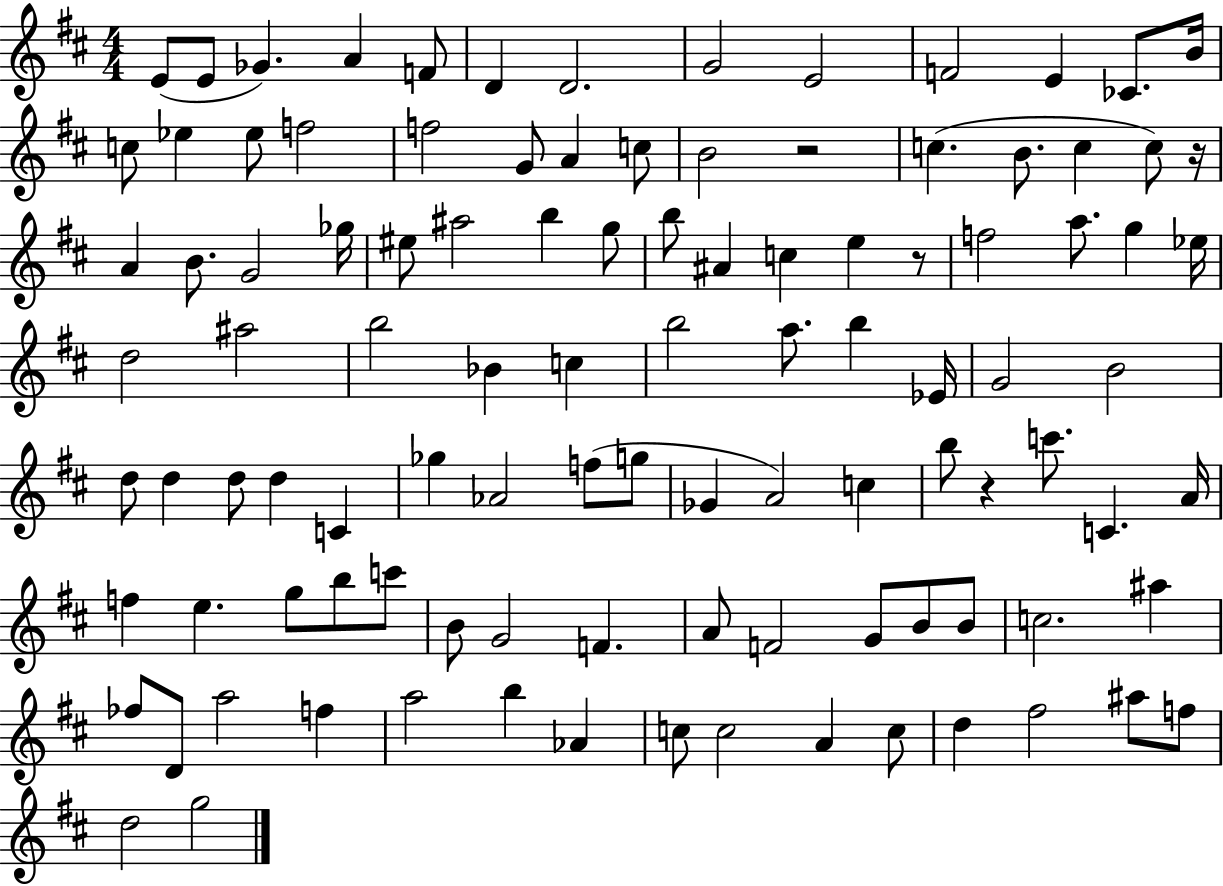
X:1
T:
M:4/4
L:1/8
K:D
(E E _G3) A2 =F | D2 D6 | G4 E4 | =F4 E2 _C3/2 B/2 |
=c _e2 _e =f4 | =f4 G A2 =c | B4 z4 | (=c3 B3/2 =c2 =c) z/2 |
A2 B3/2 G4 _g/2 | ^e ^a4 b2 g | b ^A2 =c2 e2 z | =f4 a3/2 g2 _e/2 |
d4 ^a4 | b4 _B2 =c2 | b4 a3/2 b2 _E/2 | G4 B4 |
d d2 d d2 =C2 | _g2 _A4 (=f =g | _G2 A4) =c2 | b z2 =c'3/2 =C3 A/2 |
=f2 e3 g b =c' | B G4 =F3 | A =F4 G B B | =c6 ^a2 |
_f D a4 =f2 | a4 b2 _A2 | =c =c4 A2 =c | d2 f4 ^a =f |
d4 g4 |]